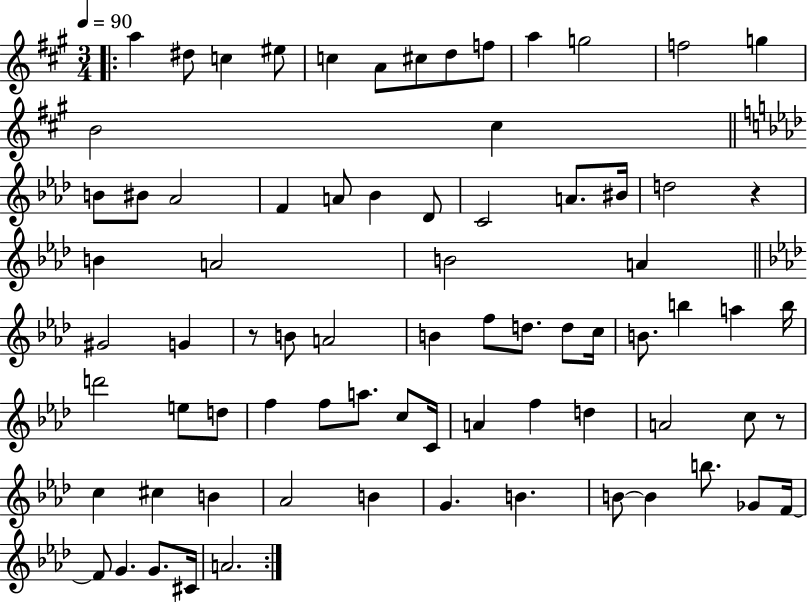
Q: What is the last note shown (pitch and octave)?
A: A4